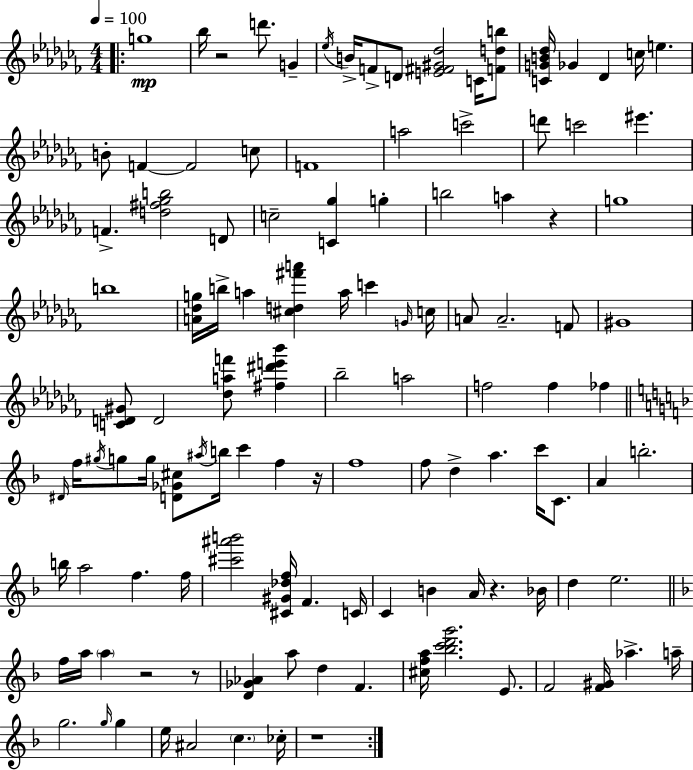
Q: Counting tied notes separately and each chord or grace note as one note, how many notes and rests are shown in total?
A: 117